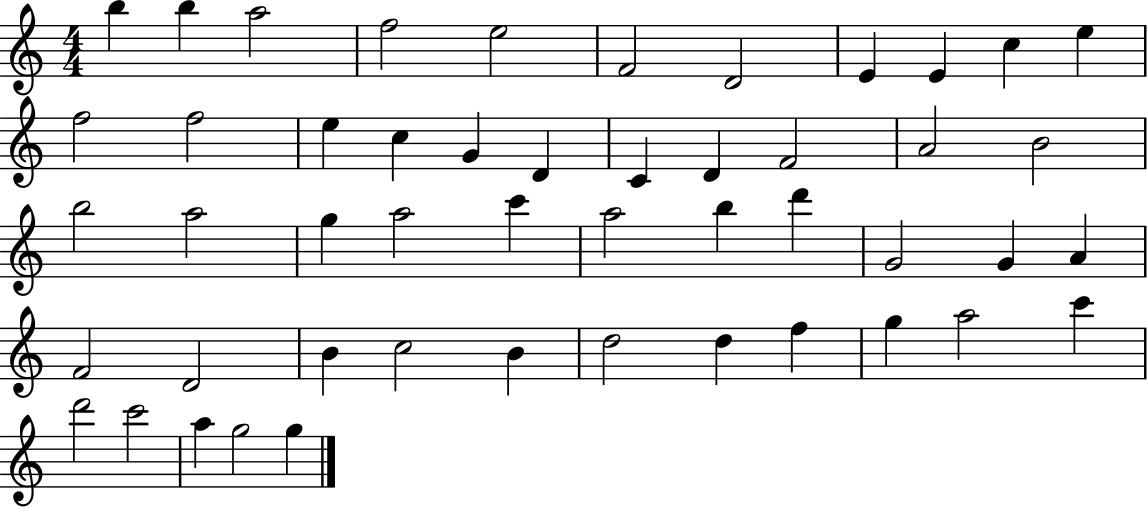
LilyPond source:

{
  \clef treble
  \numericTimeSignature
  \time 4/4
  \key c \major
  b''4 b''4 a''2 | f''2 e''2 | f'2 d'2 | e'4 e'4 c''4 e''4 | \break f''2 f''2 | e''4 c''4 g'4 d'4 | c'4 d'4 f'2 | a'2 b'2 | \break b''2 a''2 | g''4 a''2 c'''4 | a''2 b''4 d'''4 | g'2 g'4 a'4 | \break f'2 d'2 | b'4 c''2 b'4 | d''2 d''4 f''4 | g''4 a''2 c'''4 | \break d'''2 c'''2 | a''4 g''2 g''4 | \bar "|."
}